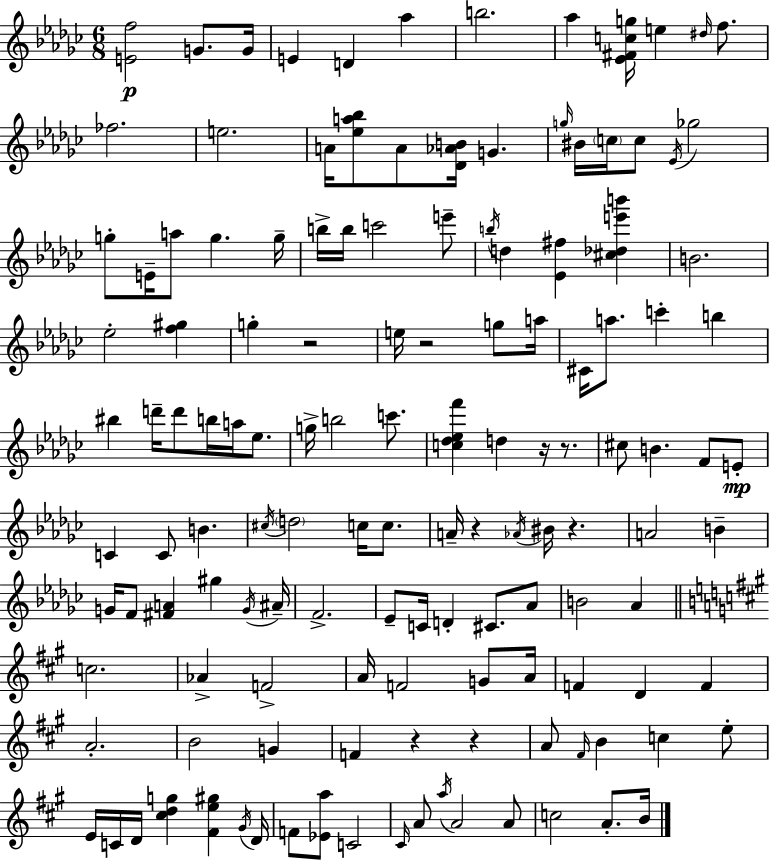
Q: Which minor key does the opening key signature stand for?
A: Eb minor